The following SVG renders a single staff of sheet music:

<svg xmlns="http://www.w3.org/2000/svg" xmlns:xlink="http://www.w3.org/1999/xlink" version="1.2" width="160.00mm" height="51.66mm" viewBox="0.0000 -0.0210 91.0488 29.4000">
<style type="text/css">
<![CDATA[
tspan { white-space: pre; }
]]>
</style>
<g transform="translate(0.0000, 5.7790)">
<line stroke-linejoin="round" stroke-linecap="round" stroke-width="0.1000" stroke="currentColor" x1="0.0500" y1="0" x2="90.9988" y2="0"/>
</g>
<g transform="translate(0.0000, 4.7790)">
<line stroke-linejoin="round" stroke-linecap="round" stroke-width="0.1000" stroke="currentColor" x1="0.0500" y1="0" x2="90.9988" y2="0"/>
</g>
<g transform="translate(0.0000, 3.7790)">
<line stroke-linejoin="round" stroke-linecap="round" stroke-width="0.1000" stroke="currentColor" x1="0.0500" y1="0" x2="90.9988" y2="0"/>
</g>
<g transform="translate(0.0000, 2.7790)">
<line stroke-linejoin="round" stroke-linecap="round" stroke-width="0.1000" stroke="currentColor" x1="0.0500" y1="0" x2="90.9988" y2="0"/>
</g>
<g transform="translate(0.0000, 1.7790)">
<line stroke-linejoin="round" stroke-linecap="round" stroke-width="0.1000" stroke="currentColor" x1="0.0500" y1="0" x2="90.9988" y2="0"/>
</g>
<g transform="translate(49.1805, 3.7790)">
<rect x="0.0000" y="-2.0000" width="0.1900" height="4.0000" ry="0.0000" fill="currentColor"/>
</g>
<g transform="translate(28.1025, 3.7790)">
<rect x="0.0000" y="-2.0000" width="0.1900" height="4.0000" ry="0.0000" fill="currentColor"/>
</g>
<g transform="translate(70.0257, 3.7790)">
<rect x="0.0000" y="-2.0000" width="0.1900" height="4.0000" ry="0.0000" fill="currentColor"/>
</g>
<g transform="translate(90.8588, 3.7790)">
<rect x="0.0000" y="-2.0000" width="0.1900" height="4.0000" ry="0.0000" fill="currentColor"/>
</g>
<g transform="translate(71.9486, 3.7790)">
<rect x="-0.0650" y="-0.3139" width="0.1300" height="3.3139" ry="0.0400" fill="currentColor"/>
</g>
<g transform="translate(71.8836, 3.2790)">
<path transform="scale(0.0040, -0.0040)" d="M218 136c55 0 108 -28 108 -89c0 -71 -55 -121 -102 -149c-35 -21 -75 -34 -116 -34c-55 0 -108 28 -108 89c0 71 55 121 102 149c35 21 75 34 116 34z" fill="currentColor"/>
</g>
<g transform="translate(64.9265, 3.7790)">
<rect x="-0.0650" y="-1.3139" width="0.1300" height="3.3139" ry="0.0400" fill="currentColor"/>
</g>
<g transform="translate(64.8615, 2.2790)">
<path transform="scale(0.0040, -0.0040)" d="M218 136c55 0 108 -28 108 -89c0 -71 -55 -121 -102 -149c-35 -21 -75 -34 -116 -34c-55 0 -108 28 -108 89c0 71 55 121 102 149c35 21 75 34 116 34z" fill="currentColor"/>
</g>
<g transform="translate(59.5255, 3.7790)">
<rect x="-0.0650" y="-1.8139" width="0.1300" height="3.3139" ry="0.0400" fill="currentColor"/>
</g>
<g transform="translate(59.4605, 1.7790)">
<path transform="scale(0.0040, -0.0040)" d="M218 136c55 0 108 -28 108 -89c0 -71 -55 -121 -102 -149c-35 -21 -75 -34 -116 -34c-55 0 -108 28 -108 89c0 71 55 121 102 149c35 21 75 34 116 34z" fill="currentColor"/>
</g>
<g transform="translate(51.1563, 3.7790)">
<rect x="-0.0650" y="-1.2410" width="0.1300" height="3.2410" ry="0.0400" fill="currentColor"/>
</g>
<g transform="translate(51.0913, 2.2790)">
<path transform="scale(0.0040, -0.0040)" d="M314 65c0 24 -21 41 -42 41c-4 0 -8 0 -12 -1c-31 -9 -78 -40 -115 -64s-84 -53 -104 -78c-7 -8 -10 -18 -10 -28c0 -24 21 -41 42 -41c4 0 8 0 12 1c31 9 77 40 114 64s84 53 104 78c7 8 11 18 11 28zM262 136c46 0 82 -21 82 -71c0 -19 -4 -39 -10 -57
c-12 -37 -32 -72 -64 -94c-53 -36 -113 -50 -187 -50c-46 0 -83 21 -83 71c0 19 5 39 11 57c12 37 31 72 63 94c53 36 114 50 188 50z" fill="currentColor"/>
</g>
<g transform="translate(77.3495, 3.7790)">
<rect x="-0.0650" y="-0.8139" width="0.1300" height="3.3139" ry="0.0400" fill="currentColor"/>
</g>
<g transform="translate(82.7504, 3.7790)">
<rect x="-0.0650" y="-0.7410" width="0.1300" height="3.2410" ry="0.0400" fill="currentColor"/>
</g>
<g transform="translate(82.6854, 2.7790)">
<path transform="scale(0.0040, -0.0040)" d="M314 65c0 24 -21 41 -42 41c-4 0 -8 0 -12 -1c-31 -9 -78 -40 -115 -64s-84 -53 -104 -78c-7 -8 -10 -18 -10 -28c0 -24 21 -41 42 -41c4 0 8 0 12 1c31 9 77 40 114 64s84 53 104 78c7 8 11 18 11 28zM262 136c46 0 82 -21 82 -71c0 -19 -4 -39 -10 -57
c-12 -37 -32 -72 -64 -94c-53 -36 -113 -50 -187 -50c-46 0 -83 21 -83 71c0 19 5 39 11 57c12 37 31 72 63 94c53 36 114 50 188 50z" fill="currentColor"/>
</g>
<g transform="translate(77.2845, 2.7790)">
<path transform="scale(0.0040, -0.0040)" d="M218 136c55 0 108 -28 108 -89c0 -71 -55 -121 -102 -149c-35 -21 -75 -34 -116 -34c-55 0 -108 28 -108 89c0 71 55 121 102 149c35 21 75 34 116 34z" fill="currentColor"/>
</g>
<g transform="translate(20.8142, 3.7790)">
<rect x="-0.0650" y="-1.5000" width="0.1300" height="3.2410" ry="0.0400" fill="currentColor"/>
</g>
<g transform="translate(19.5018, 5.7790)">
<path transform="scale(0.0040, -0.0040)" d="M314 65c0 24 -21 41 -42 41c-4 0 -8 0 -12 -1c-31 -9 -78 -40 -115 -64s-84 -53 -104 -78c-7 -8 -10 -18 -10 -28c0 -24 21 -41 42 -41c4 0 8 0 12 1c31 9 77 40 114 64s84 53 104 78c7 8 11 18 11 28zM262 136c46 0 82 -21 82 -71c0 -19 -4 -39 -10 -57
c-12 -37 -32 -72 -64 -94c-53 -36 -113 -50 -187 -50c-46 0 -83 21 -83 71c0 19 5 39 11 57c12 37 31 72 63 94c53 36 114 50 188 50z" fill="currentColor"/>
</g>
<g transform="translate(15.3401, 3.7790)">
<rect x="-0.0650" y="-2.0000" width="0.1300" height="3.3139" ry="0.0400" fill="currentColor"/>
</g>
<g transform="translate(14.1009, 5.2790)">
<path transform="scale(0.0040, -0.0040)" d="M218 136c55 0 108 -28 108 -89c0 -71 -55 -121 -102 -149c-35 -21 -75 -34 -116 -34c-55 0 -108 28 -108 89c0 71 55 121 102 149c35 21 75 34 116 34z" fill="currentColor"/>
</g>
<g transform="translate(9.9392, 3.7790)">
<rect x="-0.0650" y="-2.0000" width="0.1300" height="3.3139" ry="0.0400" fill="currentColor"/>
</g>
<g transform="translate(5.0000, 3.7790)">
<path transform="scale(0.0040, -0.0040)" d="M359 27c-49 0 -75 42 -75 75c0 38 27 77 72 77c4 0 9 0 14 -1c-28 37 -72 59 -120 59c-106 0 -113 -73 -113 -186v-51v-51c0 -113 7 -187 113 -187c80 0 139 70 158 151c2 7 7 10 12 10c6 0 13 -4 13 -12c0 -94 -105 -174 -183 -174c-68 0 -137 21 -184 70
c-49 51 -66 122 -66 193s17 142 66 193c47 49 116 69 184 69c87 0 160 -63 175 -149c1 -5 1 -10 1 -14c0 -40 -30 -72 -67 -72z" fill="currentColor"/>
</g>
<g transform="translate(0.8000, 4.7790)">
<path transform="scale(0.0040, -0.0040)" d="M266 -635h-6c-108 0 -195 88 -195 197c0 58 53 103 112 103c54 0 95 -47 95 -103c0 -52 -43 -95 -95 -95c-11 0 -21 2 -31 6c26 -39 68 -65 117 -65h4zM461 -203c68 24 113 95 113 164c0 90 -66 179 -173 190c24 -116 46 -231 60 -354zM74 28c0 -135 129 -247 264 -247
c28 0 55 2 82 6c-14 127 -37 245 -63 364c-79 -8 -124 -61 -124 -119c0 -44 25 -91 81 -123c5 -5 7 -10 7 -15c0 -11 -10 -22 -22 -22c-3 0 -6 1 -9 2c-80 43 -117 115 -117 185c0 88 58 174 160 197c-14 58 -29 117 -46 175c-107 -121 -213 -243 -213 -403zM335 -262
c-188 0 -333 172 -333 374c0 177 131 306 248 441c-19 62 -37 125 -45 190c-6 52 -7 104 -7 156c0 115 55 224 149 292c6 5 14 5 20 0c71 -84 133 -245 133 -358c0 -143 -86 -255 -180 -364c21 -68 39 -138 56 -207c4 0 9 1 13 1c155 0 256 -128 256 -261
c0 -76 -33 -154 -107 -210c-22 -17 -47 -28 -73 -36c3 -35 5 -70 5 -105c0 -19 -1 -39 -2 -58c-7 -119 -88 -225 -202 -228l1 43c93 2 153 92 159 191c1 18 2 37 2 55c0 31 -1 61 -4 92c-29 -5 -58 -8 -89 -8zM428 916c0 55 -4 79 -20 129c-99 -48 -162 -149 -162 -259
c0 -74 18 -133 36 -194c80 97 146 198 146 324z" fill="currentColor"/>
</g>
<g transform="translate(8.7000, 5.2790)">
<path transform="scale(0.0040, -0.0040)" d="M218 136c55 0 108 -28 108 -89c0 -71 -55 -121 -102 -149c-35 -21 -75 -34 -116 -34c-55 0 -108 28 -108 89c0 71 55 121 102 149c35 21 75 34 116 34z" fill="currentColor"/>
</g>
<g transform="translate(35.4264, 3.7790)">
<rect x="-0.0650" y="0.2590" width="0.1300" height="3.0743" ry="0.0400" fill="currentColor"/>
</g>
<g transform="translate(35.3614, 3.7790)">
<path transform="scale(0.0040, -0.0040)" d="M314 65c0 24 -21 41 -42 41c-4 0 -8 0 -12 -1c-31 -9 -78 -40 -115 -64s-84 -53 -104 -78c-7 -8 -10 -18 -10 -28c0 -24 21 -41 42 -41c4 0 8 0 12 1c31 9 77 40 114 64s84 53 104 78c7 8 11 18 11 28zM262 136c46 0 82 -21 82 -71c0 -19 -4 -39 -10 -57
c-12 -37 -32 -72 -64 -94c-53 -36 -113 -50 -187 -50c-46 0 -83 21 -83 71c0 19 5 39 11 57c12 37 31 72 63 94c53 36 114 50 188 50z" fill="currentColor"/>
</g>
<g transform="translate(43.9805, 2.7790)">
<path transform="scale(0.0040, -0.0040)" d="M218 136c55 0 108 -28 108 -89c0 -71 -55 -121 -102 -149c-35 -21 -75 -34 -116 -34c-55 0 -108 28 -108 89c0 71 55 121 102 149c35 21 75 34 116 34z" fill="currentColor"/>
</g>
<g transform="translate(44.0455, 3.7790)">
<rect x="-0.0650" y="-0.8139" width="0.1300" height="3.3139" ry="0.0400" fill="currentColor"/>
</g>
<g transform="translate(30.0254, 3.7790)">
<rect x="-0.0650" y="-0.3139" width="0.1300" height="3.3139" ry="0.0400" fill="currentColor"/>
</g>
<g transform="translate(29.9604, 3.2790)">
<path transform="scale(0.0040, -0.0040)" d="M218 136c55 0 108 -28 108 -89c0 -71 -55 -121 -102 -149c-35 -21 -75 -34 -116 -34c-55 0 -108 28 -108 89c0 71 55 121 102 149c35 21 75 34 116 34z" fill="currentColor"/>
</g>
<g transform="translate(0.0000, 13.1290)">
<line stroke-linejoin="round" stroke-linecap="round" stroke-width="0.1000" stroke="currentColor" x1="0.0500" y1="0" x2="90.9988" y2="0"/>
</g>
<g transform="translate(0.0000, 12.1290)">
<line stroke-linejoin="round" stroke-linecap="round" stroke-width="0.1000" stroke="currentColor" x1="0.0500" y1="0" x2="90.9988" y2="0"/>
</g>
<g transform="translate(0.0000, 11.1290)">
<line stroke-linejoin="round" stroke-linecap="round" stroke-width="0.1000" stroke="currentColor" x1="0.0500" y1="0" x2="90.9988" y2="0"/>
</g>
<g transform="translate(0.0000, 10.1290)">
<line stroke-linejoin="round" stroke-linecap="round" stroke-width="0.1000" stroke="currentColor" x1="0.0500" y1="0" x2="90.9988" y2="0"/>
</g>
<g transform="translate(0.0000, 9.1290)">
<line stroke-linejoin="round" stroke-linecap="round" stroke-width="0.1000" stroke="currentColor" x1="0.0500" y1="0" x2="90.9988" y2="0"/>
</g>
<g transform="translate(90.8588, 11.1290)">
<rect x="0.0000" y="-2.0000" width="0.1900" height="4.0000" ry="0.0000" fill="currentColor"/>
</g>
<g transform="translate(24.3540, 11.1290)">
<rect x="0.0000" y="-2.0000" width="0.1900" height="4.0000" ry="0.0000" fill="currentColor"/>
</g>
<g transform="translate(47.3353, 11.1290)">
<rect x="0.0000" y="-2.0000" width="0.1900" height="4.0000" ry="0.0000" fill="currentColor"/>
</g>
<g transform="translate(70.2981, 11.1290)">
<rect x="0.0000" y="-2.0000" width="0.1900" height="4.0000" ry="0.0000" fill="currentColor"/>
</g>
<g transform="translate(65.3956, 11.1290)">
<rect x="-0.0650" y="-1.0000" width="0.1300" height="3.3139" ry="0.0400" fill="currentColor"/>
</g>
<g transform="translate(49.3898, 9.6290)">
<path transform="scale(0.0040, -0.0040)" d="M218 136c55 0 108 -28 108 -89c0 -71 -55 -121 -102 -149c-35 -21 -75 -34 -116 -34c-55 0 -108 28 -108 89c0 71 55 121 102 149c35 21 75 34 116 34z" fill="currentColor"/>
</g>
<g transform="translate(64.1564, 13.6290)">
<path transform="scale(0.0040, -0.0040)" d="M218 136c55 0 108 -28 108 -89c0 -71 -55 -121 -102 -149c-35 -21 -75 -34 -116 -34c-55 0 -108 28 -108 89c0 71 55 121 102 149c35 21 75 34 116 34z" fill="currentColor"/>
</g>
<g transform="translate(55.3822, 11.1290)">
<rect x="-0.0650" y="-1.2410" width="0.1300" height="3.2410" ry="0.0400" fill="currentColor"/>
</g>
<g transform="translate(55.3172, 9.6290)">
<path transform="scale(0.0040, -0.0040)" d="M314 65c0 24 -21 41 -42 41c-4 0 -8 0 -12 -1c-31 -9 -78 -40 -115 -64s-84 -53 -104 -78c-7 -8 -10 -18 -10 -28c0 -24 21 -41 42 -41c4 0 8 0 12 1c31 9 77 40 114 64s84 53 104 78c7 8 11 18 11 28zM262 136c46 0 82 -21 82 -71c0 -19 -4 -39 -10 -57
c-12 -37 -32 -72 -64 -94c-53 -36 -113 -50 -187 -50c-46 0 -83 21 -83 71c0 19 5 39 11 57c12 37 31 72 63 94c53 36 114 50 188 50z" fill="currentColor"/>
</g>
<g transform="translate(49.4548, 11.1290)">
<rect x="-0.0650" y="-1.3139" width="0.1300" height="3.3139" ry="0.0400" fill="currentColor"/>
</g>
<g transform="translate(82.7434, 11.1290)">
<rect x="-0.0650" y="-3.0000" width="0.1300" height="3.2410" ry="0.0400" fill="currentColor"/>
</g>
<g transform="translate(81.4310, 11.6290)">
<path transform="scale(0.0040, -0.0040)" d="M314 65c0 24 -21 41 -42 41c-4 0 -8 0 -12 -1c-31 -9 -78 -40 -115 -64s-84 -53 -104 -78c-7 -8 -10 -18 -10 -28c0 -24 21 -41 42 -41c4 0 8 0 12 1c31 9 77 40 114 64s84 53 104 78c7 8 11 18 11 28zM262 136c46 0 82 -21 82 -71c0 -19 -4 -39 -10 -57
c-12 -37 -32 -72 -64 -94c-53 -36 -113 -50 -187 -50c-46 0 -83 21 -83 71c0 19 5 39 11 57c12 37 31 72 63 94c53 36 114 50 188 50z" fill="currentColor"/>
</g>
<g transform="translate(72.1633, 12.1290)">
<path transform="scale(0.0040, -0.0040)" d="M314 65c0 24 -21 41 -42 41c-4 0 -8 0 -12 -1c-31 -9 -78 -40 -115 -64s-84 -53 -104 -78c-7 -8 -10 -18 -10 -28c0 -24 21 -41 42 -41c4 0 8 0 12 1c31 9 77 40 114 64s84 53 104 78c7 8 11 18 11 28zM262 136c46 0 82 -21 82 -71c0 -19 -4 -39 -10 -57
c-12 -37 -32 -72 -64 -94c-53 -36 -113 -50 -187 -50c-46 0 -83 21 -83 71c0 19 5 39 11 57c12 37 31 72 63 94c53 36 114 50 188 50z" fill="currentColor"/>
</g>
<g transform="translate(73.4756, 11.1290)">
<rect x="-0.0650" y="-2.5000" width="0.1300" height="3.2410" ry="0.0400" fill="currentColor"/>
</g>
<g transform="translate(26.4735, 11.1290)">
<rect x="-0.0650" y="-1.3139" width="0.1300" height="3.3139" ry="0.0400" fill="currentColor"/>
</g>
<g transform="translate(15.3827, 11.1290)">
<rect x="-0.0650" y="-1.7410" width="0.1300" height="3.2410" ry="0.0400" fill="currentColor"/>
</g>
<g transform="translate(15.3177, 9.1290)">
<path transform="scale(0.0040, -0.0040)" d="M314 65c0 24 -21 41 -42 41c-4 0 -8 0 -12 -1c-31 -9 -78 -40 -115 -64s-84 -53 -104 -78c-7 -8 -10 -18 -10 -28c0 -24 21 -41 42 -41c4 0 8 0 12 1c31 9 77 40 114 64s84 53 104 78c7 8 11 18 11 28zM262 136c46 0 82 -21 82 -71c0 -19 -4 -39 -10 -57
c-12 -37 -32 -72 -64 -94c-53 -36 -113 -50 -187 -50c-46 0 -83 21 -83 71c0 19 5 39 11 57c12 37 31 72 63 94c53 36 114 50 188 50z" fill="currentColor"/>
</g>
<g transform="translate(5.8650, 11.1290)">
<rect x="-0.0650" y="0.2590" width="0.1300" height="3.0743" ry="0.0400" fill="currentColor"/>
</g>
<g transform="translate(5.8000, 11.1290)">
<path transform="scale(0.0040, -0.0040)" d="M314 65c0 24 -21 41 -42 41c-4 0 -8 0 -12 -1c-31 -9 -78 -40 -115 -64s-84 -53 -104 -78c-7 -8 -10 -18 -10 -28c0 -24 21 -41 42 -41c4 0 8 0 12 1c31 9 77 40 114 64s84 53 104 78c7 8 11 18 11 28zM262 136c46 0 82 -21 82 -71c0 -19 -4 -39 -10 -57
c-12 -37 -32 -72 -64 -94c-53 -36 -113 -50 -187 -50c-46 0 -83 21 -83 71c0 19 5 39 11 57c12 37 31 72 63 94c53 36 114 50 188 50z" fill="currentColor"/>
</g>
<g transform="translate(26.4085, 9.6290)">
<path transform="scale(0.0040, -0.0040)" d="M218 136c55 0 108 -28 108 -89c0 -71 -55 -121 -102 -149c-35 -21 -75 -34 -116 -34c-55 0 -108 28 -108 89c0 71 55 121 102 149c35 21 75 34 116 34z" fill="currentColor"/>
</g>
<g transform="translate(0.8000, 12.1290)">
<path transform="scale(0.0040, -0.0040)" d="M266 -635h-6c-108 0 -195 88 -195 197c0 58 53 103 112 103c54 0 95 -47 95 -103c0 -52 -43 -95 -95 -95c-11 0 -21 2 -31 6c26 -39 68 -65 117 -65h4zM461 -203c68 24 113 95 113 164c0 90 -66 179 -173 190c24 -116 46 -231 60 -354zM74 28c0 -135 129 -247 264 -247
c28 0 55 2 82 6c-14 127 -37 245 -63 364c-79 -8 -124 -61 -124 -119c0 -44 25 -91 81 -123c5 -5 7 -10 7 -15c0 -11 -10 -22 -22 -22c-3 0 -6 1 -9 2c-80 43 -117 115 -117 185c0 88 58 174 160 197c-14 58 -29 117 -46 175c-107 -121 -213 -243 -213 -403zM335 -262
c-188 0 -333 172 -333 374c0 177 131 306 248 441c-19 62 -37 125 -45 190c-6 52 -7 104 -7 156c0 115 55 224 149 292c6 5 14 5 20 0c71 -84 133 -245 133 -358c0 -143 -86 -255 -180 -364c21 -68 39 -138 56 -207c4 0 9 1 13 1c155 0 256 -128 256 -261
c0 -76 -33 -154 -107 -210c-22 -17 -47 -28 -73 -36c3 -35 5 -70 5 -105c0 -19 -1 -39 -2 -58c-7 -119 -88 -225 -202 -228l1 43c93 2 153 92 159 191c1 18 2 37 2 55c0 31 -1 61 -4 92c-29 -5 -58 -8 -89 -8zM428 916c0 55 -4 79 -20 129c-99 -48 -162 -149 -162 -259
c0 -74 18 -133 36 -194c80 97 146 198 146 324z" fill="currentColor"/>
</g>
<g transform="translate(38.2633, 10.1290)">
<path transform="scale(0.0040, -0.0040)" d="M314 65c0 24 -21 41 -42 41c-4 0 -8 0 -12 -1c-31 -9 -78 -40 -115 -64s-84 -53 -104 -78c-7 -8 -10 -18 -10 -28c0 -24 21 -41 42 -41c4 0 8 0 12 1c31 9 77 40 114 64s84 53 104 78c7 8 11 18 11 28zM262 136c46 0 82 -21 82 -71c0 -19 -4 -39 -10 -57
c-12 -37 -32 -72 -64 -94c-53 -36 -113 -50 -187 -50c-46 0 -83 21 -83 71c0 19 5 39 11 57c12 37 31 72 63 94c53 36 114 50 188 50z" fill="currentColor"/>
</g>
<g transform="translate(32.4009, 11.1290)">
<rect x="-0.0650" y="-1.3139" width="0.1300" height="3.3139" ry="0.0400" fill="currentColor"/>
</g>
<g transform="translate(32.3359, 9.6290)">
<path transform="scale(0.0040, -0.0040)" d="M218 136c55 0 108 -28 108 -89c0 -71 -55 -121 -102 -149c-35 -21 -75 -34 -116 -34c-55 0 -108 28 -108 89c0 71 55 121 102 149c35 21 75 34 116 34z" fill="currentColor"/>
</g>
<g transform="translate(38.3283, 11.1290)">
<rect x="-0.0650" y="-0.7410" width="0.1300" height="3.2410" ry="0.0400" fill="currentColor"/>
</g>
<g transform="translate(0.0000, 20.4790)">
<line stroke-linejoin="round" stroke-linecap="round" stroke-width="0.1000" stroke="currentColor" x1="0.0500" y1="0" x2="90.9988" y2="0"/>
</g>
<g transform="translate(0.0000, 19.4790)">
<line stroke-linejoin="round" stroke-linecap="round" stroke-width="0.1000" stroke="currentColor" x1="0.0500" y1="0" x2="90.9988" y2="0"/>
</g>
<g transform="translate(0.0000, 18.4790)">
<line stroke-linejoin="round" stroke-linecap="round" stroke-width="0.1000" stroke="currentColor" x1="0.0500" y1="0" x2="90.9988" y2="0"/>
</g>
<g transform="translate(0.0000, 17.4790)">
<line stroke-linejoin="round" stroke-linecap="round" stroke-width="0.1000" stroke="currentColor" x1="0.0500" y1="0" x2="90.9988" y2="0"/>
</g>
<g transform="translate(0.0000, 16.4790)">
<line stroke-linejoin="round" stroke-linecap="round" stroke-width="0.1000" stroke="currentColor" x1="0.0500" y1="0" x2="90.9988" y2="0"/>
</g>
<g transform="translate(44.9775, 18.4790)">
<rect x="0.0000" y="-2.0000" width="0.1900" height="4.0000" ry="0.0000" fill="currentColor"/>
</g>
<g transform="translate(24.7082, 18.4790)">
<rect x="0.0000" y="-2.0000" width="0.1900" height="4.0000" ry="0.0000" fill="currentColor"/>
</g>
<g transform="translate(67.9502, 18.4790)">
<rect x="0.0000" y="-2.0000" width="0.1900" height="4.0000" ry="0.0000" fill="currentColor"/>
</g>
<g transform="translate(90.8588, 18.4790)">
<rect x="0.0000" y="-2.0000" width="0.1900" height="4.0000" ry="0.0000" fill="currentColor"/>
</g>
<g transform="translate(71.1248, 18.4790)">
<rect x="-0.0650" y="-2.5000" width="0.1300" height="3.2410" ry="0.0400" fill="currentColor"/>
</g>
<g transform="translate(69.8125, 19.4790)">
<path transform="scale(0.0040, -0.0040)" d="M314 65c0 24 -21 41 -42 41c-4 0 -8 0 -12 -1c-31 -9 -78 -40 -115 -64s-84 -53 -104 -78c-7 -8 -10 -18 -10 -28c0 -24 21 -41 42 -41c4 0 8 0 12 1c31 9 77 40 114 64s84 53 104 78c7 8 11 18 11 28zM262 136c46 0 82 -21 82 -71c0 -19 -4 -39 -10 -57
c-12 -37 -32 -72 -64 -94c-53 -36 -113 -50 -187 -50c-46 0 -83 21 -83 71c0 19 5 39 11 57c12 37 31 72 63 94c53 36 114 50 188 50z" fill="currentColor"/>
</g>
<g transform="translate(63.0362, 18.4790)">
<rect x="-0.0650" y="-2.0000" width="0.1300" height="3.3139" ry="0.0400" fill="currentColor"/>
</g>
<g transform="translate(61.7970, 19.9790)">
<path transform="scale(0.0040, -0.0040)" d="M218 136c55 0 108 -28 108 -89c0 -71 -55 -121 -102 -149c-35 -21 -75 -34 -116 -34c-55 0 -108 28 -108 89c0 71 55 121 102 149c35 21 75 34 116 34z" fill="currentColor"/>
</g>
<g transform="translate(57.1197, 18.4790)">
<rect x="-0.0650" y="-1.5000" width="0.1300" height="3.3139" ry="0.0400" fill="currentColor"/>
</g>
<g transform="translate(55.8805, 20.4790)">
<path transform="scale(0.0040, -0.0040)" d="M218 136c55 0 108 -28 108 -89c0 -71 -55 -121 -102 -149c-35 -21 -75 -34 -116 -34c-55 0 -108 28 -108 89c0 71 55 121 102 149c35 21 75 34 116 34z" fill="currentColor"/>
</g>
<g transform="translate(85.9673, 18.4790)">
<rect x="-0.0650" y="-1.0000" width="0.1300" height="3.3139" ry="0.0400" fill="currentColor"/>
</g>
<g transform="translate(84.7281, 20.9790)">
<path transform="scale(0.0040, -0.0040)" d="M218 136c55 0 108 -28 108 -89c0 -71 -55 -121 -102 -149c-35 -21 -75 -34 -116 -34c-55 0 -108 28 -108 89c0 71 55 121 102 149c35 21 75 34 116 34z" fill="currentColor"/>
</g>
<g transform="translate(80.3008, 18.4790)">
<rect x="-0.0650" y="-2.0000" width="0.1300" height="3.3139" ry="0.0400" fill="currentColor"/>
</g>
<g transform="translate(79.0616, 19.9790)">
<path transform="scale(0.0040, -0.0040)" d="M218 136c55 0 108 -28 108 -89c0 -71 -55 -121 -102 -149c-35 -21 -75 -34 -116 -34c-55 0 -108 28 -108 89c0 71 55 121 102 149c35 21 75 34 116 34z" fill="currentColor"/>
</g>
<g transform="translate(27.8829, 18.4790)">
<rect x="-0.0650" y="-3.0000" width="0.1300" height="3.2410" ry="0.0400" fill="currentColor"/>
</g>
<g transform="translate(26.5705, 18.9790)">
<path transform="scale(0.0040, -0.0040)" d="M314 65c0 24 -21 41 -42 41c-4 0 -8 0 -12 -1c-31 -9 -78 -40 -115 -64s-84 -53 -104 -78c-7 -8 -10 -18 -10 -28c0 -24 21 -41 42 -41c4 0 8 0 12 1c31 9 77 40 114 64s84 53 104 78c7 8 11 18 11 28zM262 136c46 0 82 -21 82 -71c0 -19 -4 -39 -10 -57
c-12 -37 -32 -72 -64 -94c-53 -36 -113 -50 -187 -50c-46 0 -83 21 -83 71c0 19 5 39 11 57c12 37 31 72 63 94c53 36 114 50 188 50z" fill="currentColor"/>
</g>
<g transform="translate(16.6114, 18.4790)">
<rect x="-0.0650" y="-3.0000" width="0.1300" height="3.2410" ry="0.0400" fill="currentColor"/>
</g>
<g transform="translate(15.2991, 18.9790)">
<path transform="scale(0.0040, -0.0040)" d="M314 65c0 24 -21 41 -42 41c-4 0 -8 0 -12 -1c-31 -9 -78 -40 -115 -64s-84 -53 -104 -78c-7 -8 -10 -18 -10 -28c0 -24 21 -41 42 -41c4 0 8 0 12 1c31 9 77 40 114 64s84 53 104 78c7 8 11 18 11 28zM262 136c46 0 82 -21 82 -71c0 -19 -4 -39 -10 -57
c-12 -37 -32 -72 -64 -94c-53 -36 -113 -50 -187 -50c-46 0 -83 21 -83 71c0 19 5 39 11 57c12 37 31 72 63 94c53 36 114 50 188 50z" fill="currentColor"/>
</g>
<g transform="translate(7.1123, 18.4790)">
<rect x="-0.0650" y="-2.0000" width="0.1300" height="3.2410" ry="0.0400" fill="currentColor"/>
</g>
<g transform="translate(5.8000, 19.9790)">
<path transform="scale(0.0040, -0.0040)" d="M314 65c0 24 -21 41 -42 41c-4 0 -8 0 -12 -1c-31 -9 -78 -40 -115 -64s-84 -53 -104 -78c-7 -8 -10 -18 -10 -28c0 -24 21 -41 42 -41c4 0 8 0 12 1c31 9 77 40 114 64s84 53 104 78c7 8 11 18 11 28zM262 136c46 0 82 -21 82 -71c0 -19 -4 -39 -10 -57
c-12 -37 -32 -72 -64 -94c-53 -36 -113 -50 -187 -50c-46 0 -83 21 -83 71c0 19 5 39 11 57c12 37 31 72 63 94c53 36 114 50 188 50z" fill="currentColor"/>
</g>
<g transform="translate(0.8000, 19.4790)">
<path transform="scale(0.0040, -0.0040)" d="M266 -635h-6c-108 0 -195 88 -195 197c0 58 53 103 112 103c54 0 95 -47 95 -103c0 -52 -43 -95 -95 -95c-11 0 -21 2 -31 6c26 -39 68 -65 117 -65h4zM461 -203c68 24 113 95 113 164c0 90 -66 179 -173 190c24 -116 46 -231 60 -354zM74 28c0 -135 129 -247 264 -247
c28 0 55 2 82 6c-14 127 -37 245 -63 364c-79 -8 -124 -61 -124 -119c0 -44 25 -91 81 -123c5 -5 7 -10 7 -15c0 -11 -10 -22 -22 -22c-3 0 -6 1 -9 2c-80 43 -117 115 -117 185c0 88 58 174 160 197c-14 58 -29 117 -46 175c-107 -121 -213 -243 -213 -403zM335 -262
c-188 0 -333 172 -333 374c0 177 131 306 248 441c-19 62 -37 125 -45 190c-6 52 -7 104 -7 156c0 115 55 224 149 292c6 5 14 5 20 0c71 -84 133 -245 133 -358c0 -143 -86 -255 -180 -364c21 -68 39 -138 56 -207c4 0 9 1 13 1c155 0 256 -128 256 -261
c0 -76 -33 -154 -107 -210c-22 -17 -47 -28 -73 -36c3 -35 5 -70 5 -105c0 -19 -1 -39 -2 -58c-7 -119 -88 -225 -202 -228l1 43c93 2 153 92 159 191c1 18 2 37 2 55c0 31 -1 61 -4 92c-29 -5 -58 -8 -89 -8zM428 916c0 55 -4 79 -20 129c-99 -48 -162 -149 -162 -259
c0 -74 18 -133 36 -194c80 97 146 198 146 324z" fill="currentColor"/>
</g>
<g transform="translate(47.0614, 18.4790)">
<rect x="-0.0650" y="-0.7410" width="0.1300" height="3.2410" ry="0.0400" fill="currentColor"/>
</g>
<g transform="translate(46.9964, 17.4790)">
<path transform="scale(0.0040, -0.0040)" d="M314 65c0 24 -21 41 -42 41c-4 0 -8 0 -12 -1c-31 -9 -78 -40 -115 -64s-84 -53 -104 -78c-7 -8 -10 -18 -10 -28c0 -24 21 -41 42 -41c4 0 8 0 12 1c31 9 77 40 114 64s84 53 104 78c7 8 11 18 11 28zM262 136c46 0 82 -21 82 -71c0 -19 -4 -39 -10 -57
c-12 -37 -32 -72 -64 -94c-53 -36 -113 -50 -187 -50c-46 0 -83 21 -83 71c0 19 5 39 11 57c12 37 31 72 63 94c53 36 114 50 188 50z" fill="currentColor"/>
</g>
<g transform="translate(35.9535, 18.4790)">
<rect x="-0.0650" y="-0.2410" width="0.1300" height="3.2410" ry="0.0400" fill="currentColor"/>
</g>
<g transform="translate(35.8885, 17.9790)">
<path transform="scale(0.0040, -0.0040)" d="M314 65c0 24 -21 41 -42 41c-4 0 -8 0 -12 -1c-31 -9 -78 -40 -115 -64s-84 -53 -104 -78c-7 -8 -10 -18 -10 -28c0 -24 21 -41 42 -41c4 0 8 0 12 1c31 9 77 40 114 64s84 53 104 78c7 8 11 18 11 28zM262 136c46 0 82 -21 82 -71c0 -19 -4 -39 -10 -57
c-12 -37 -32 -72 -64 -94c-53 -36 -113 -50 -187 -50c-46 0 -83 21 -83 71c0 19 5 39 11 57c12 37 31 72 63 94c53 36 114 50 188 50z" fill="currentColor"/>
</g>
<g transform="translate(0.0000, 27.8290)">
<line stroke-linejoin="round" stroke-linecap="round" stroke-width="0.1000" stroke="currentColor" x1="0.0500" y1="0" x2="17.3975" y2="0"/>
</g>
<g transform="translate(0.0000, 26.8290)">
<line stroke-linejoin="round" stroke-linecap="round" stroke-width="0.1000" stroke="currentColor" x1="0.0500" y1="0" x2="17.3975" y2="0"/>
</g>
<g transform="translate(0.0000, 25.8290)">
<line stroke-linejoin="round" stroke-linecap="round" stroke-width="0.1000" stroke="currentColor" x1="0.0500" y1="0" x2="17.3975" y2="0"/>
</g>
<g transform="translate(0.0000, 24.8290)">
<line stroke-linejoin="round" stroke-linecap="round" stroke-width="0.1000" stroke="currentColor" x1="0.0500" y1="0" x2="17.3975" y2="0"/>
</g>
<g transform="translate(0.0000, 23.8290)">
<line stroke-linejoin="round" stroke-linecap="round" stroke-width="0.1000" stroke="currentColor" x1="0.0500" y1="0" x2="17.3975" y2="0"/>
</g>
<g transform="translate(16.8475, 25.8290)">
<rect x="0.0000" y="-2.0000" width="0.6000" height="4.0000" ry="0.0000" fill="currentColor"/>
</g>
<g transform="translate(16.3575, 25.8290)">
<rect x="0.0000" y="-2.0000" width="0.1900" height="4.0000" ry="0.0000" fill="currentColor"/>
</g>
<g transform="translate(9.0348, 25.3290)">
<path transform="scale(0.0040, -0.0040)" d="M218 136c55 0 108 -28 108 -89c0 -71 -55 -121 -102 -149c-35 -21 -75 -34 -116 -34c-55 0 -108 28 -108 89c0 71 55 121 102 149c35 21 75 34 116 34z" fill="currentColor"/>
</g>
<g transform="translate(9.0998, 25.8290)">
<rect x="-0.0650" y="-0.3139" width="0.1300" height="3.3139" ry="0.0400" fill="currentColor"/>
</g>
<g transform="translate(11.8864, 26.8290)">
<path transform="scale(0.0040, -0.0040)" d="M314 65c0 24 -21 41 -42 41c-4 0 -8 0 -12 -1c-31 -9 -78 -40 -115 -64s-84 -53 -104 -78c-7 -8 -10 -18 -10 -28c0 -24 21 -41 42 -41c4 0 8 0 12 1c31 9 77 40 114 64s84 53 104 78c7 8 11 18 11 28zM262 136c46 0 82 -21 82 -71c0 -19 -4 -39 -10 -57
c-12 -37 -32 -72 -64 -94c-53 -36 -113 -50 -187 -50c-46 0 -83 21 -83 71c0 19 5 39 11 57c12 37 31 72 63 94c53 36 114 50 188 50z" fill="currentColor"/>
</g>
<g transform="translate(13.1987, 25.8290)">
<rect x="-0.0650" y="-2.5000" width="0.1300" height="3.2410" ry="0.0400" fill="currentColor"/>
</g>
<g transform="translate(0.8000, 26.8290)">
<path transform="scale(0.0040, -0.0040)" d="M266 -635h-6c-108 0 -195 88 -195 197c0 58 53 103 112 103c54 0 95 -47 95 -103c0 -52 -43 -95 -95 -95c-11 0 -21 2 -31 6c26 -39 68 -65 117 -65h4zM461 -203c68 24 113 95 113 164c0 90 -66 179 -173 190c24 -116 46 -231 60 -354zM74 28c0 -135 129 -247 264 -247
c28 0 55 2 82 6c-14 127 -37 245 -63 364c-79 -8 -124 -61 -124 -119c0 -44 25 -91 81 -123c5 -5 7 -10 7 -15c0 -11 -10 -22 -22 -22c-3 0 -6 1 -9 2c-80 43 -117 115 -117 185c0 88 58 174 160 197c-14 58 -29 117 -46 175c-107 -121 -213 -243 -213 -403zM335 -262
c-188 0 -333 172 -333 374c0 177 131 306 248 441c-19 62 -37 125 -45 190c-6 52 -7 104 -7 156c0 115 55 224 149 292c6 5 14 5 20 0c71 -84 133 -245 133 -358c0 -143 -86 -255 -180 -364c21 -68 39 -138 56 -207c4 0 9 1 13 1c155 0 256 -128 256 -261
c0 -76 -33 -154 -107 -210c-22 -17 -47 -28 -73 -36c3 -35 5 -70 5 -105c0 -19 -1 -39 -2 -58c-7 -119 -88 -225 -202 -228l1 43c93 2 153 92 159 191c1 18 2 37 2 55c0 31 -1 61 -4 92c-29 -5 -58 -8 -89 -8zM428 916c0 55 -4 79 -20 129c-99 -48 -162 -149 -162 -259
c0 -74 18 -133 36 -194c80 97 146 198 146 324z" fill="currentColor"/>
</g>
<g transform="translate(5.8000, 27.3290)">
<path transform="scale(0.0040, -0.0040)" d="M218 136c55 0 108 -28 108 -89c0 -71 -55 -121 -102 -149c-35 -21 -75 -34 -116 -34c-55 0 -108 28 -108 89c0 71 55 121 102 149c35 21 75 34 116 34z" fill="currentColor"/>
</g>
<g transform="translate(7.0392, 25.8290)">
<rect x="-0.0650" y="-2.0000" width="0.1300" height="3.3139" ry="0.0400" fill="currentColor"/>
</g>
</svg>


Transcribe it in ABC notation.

X:1
T:
M:C
L:1/8
K:C
F2 F2 E4 | c2 B4 d2 | e4 f2 e2 | c2 d2 d4 |
B4 f4 | e2 e2 d4 | e2 e4 D2 | G4 A4 |
F4 A4 | A4 c4 | d4 E2 F2 | G4 F2 D2 |
F2 c2 G4 |]